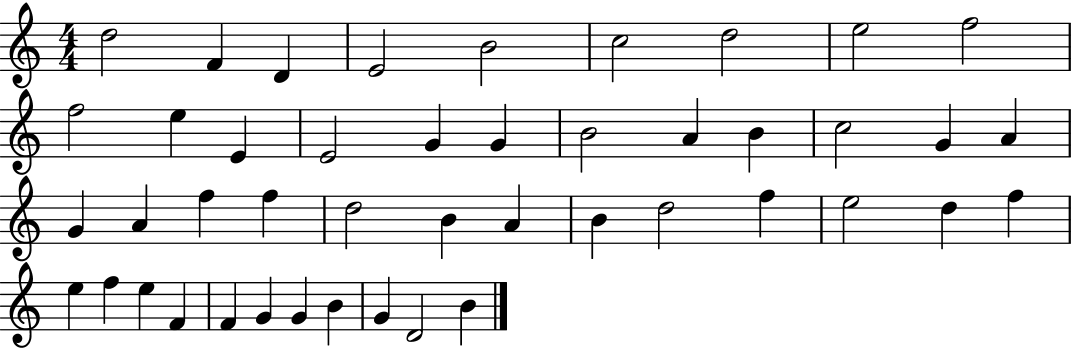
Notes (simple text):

D5/h F4/q D4/q E4/h B4/h C5/h D5/h E5/h F5/h F5/h E5/q E4/q E4/h G4/q G4/q B4/h A4/q B4/q C5/h G4/q A4/q G4/q A4/q F5/q F5/q D5/h B4/q A4/q B4/q D5/h F5/q E5/h D5/q F5/q E5/q F5/q E5/q F4/q F4/q G4/q G4/q B4/q G4/q D4/h B4/q